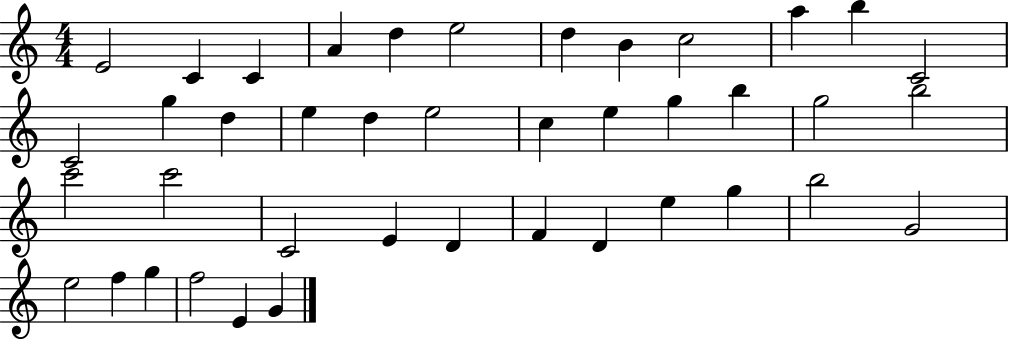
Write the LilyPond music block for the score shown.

{
  \clef treble
  \numericTimeSignature
  \time 4/4
  \key c \major
  e'2 c'4 c'4 | a'4 d''4 e''2 | d''4 b'4 c''2 | a''4 b''4 c'2 | \break c'2 g''4 d''4 | e''4 d''4 e''2 | c''4 e''4 g''4 b''4 | g''2 b''2 | \break c'''2 c'''2 | c'2 e'4 d'4 | f'4 d'4 e''4 g''4 | b''2 g'2 | \break e''2 f''4 g''4 | f''2 e'4 g'4 | \bar "|."
}